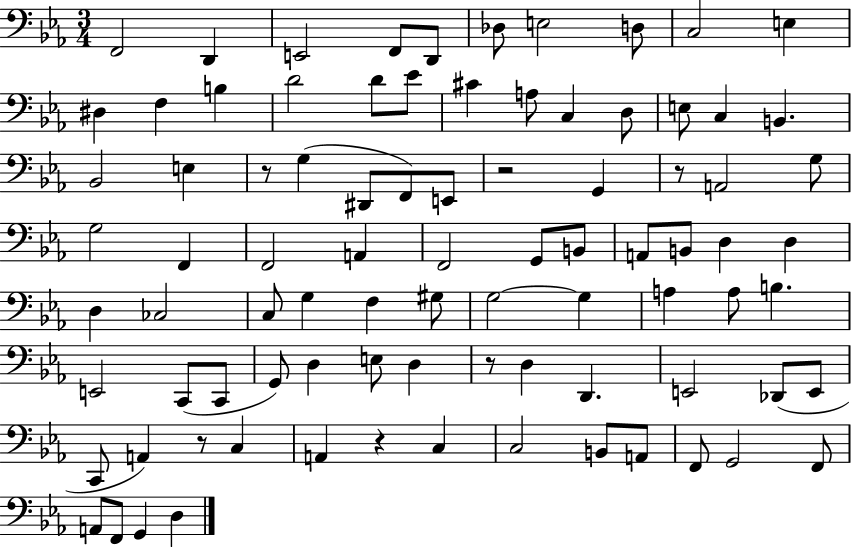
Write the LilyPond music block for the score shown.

{
  \clef bass
  \numericTimeSignature
  \time 3/4
  \key ees \major
  f,2 d,4 | e,2 f,8 d,8 | des8 e2 d8 | c2 e4 | \break dis4 f4 b4 | d'2 d'8 ees'8 | cis'4 a8 c4 d8 | e8 c4 b,4. | \break bes,2 e4 | r8 g4( dis,8 f,8) e,8 | r2 g,4 | r8 a,2 g8 | \break g2 f,4 | f,2 a,4 | f,2 g,8 b,8 | a,8 b,8 d4 d4 | \break d4 ces2 | c8 g4 f4 gis8 | g2~ g4 | a4 a8 b4. | \break e,2 c,8( c,8 | g,8) d4 e8 d4 | r8 d4 d,4. | e,2 des,8( e,8 | \break c,8 a,4) r8 c4 | a,4 r4 c4 | c2 b,8 a,8 | f,8 g,2 f,8 | \break a,8 f,8 g,4 d4 | \bar "|."
}